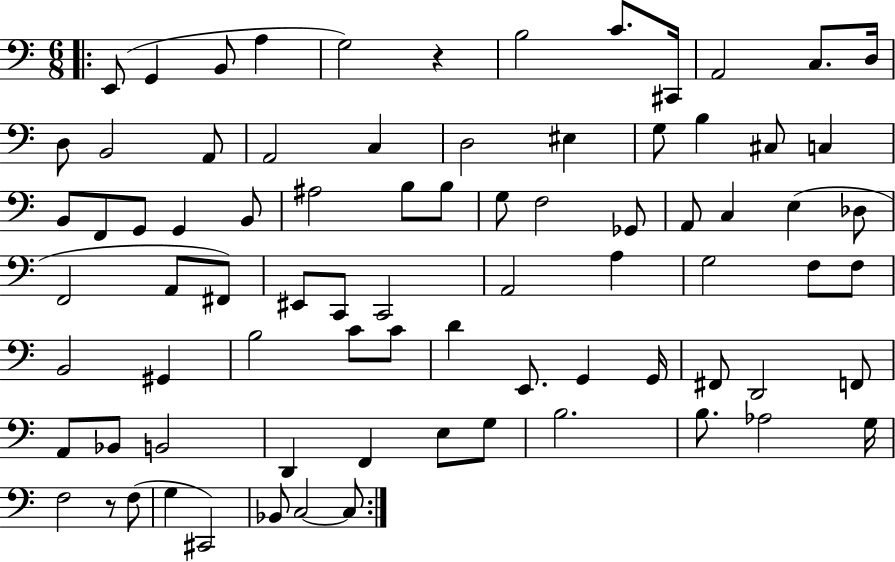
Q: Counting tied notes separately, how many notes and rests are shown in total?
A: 80